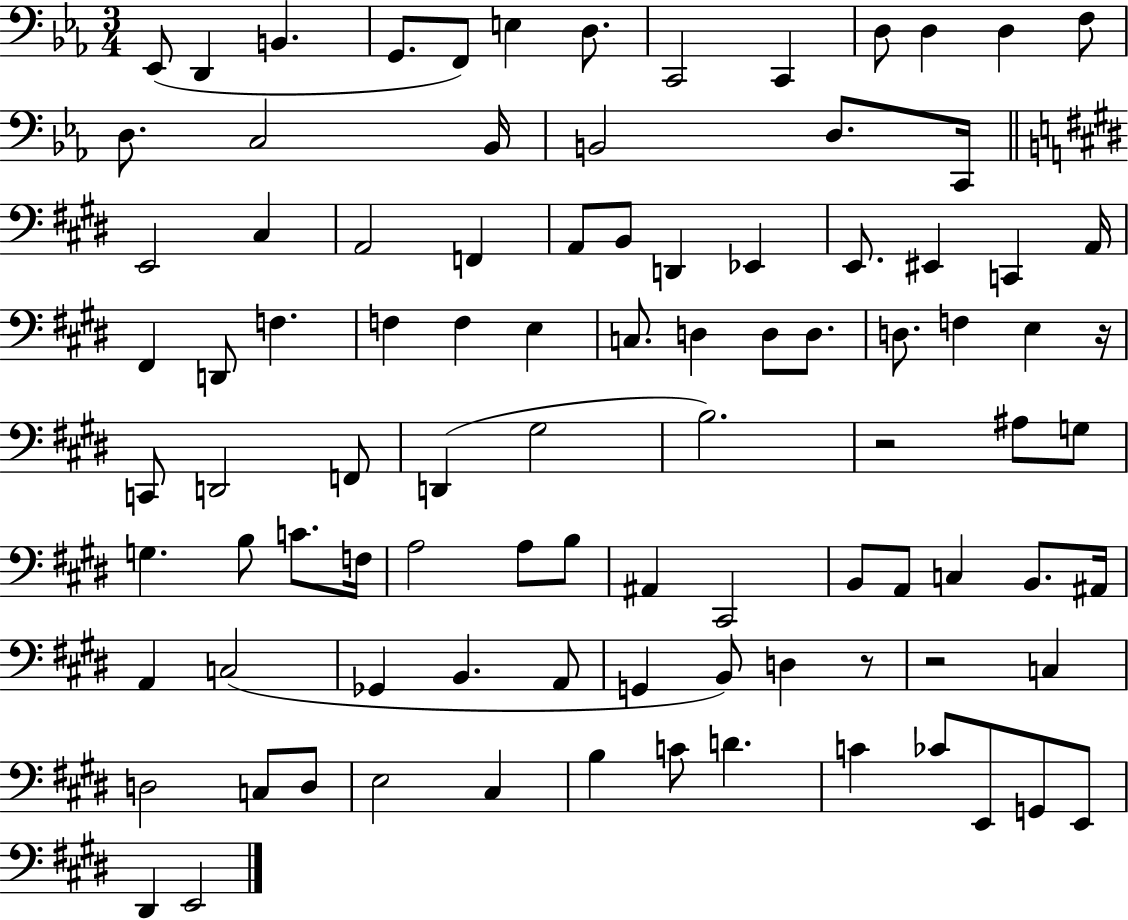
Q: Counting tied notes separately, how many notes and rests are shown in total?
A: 94